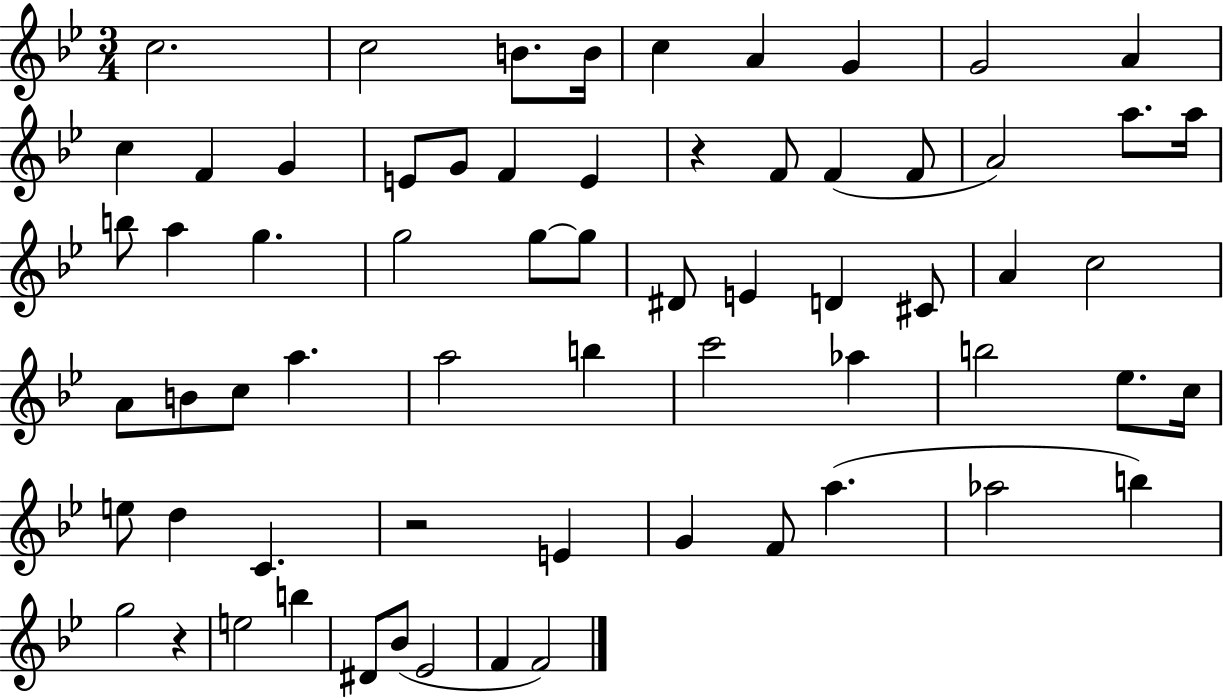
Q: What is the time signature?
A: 3/4